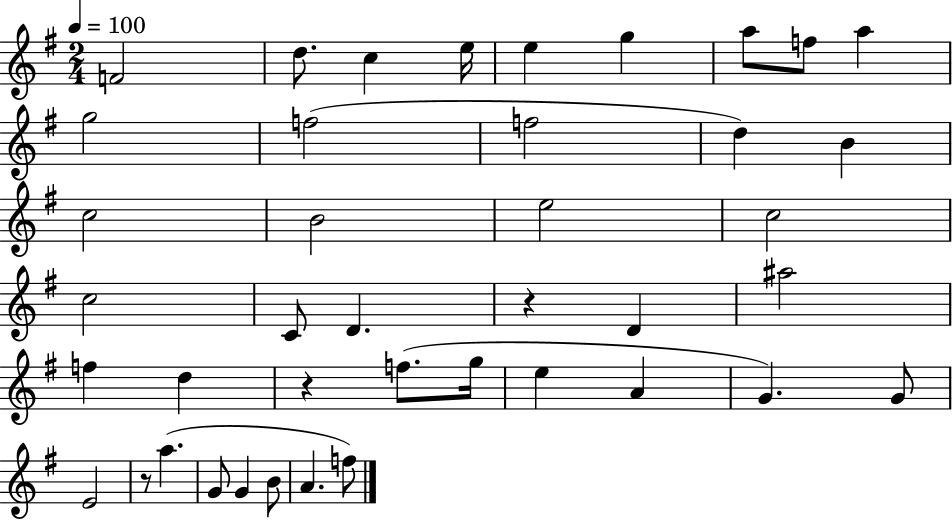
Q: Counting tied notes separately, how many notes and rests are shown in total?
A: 41